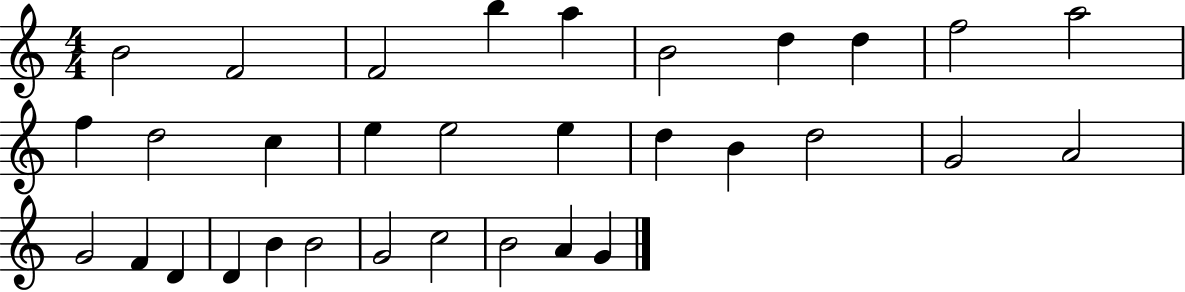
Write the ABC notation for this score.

X:1
T:
M:4/4
L:1/8
K:C
B4 F4 | F4 b2 a2 | B4 d2 d2 | f4 a4 |
f2 d4 c2 | e2 e4 e2 | d2 B2 d4 | G4 A4 |
G4 F2 D2 | D2 B2 B4 | G4 c4 | B4 A2 G2 |]